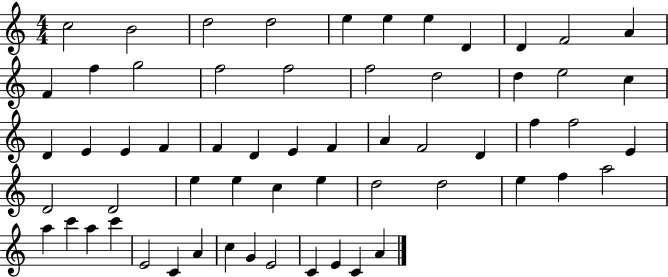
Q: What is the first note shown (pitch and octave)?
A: C5